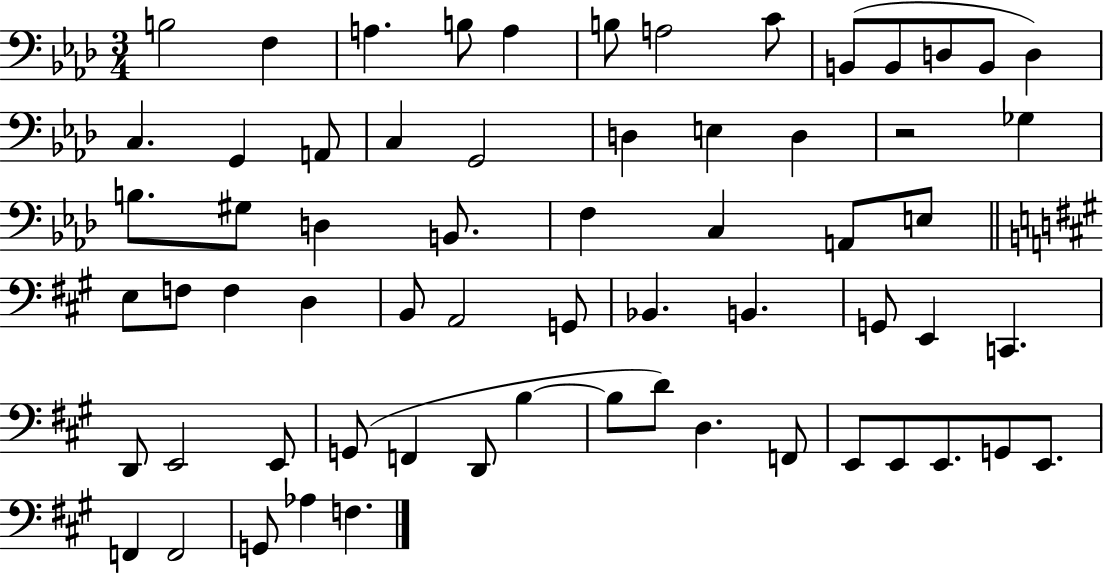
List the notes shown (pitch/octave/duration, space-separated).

B3/h F3/q A3/q. B3/e A3/q B3/e A3/h C4/e B2/e B2/e D3/e B2/e D3/q C3/q. G2/q A2/e C3/q G2/h D3/q E3/q D3/q R/h Gb3/q B3/e. G#3/e D3/q B2/e. F3/q C3/q A2/e E3/e E3/e F3/e F3/q D3/q B2/e A2/h G2/e Bb2/q. B2/q. G2/e E2/q C2/q. D2/e E2/h E2/e G2/e F2/q D2/e B3/q B3/e D4/e D3/q. F2/e E2/e E2/e E2/e. G2/e E2/e. F2/q F2/h G2/e Ab3/q F3/q.